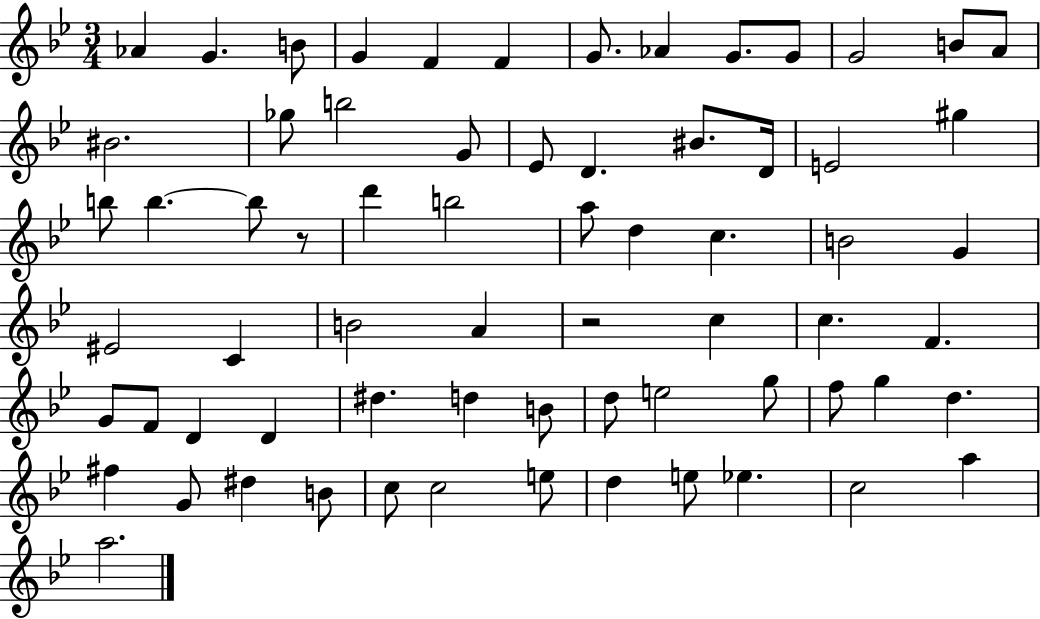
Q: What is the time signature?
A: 3/4